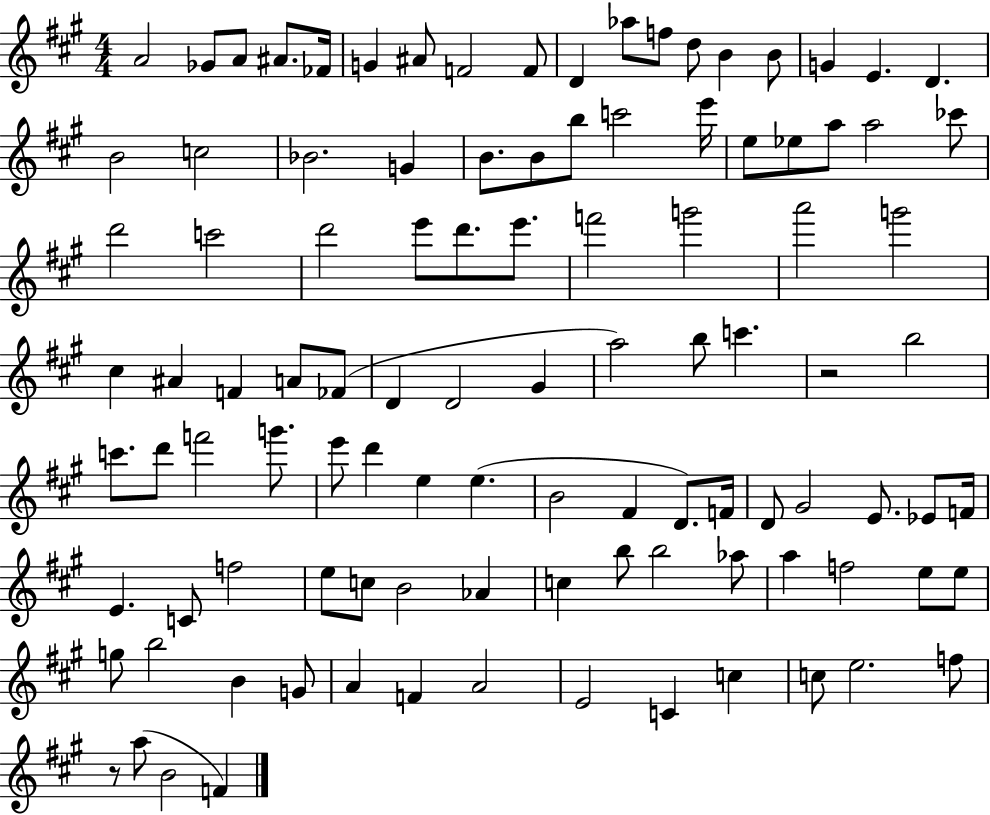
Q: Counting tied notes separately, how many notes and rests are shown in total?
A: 104